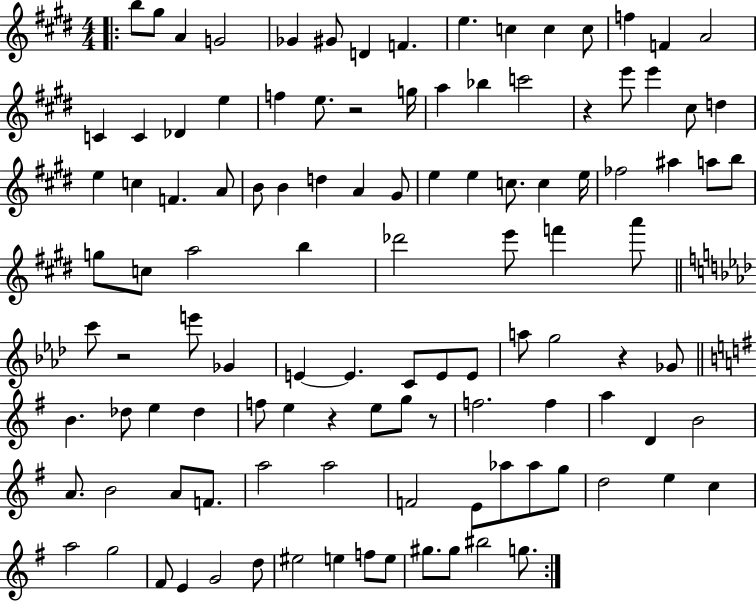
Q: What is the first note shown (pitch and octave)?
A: B5